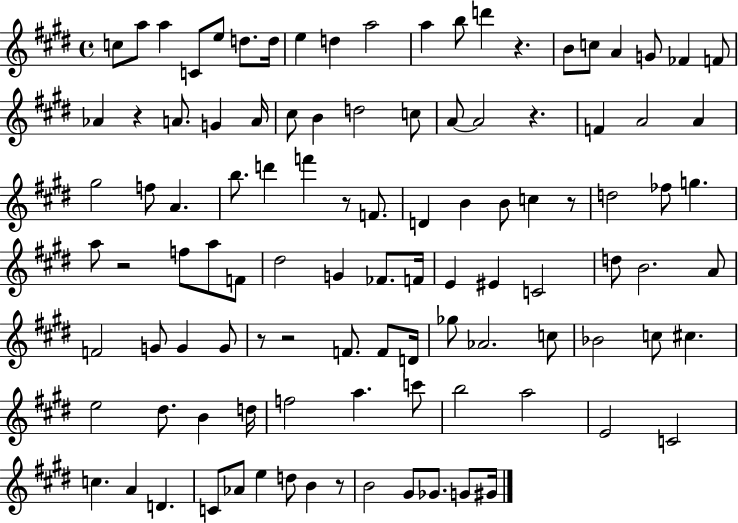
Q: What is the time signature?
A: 4/4